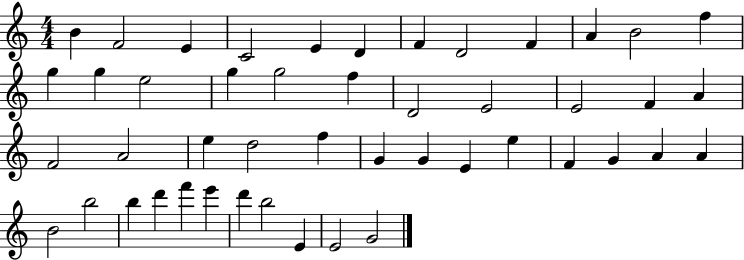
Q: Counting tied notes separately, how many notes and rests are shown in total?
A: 47